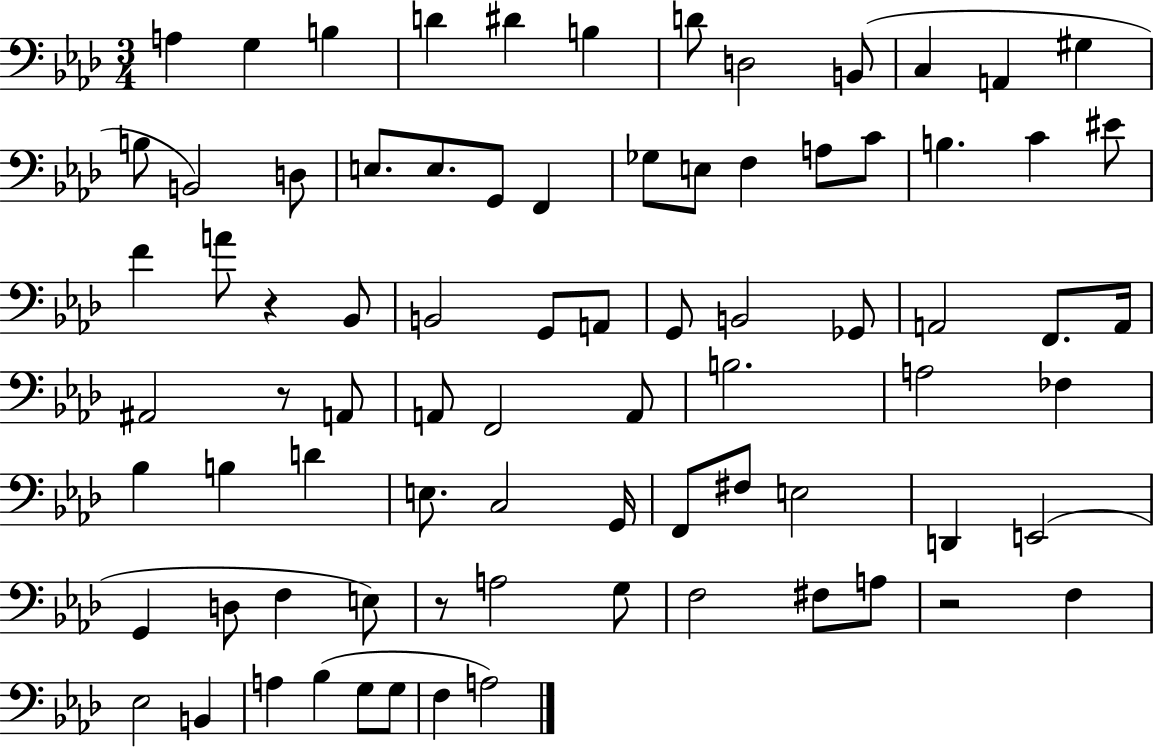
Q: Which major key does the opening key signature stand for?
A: Ab major